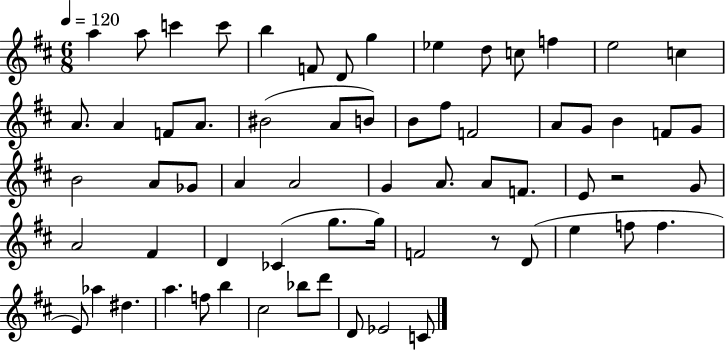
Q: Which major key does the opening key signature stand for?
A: D major